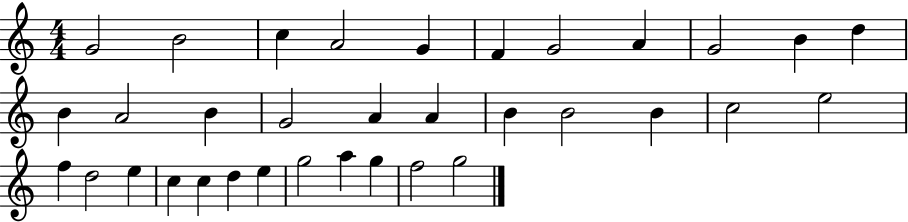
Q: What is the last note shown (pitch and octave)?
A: G5